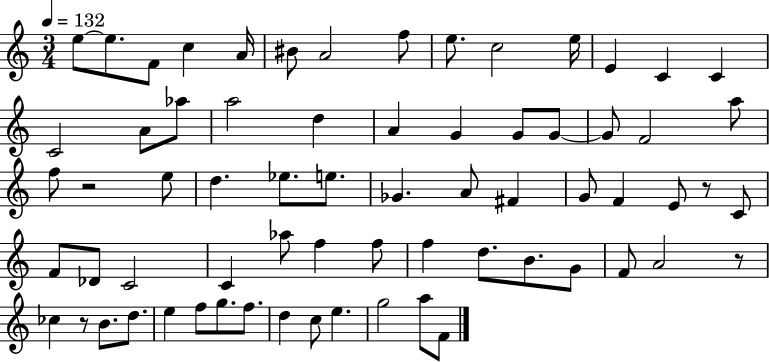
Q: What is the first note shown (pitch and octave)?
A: E5